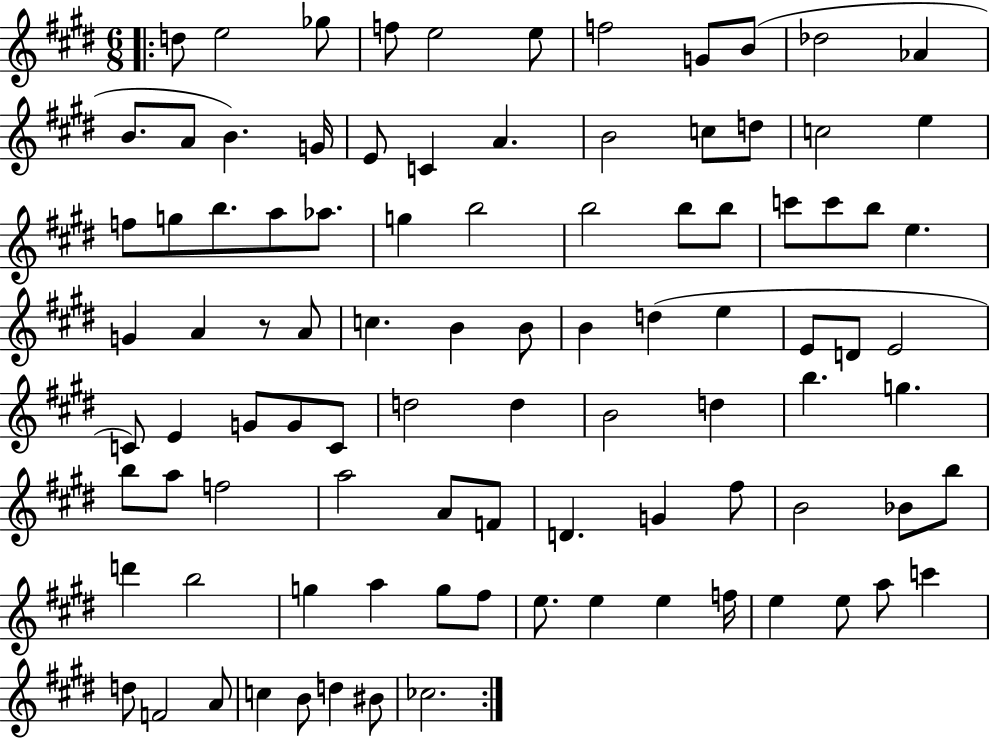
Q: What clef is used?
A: treble